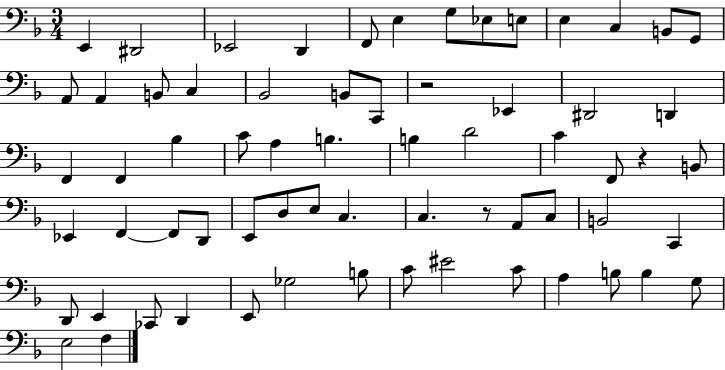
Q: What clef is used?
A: bass